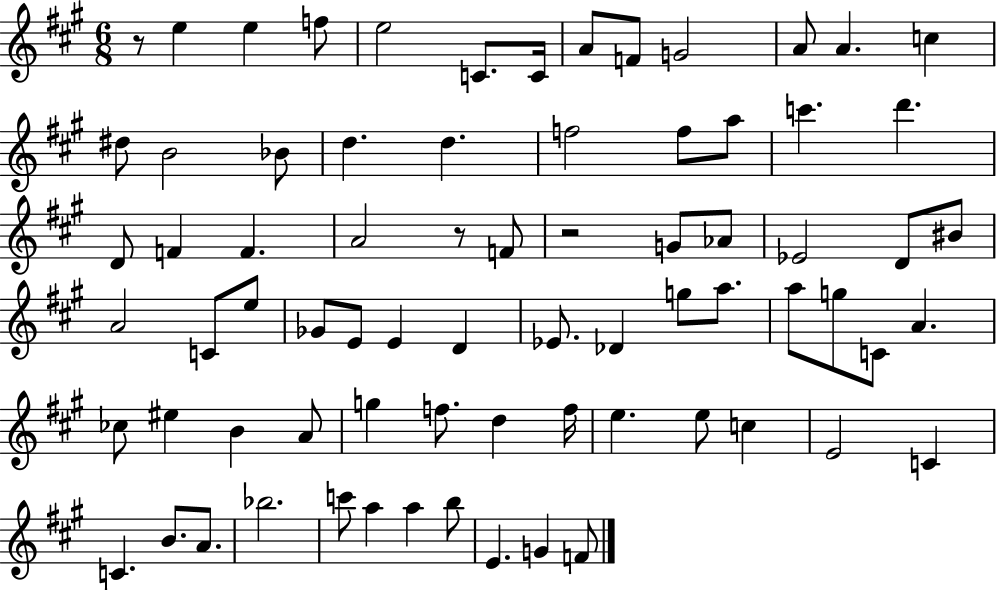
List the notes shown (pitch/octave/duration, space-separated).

R/e E5/q E5/q F5/e E5/h C4/e. C4/s A4/e F4/e G4/h A4/e A4/q. C5/q D#5/e B4/h Bb4/e D5/q. D5/q. F5/h F5/e A5/e C6/q. D6/q. D4/e F4/q F4/q. A4/h R/e F4/e R/h G4/e Ab4/e Eb4/h D4/e B#4/e A4/h C4/e E5/e Gb4/e E4/e E4/q D4/q Eb4/e. Db4/q G5/e A5/e. A5/e G5/e C4/e A4/q. Cb5/e E#5/q B4/q A4/e G5/q F5/e. D5/q F5/s E5/q. E5/e C5/q E4/h C4/q C4/q. B4/e. A4/e. Bb5/h. C6/e A5/q A5/q B5/e E4/q. G4/q F4/e